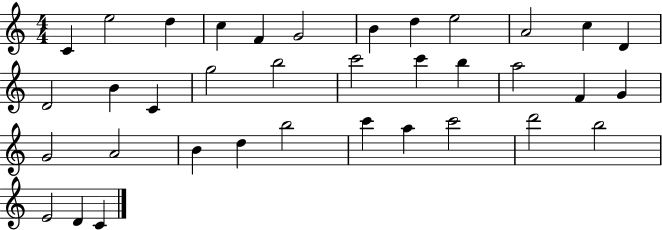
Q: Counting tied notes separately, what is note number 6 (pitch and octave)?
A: G4